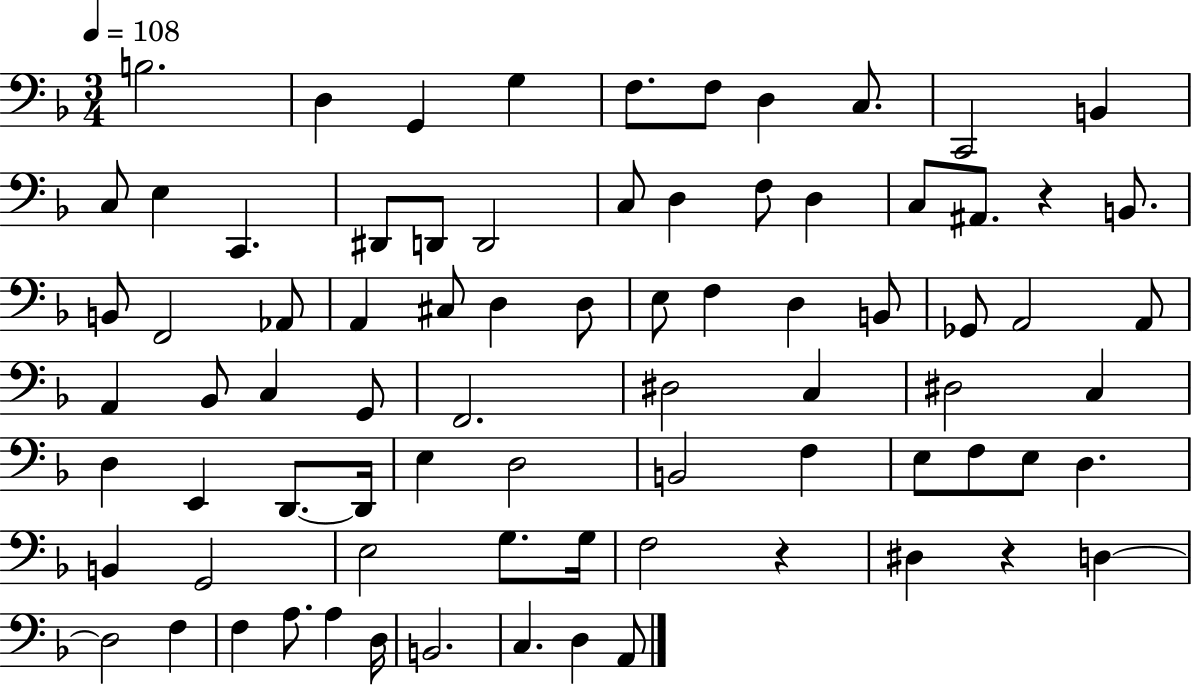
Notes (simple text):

B3/h. D3/q G2/q G3/q F3/e. F3/e D3/q C3/e. C2/h B2/q C3/e E3/q C2/q. D#2/e D2/e D2/h C3/e D3/q F3/e D3/q C3/e A#2/e. R/q B2/e. B2/e F2/h Ab2/e A2/q C#3/e D3/q D3/e E3/e F3/q D3/q B2/e Gb2/e A2/h A2/e A2/q Bb2/e C3/q G2/e F2/h. D#3/h C3/q D#3/h C3/q D3/q E2/q D2/e. D2/s E3/q D3/h B2/h F3/q E3/e F3/e E3/e D3/q. B2/q G2/h E3/h G3/e. G3/s F3/h R/q D#3/q R/q D3/q D3/h F3/q F3/q A3/e. A3/q D3/s B2/h. C3/q. D3/q A2/e